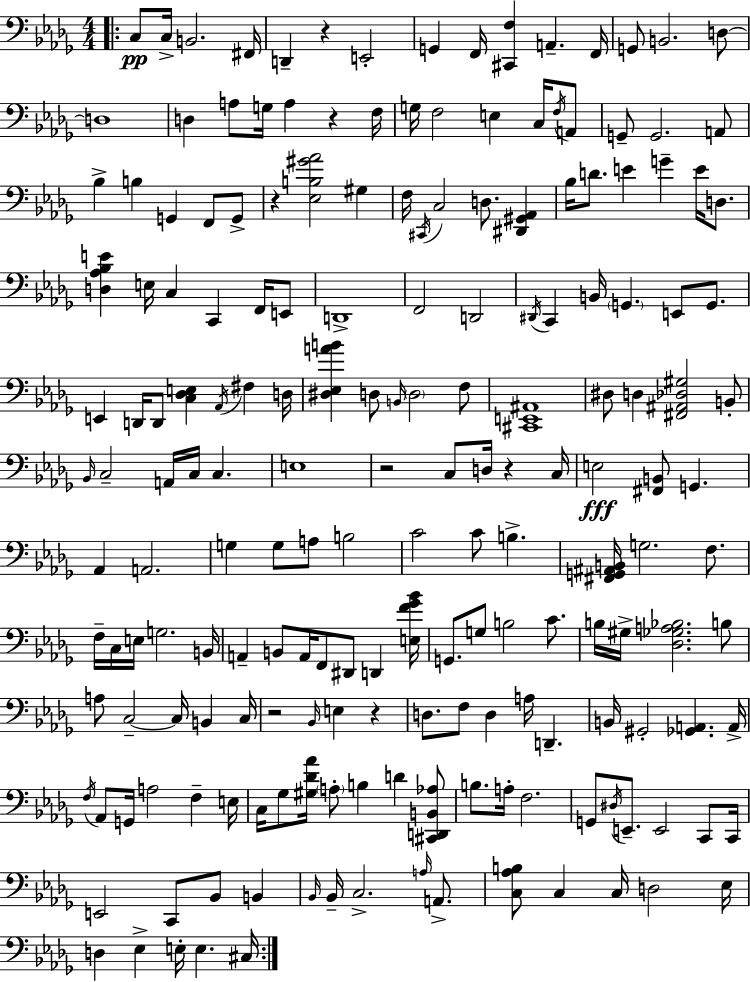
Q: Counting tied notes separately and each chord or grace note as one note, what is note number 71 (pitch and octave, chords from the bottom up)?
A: D3